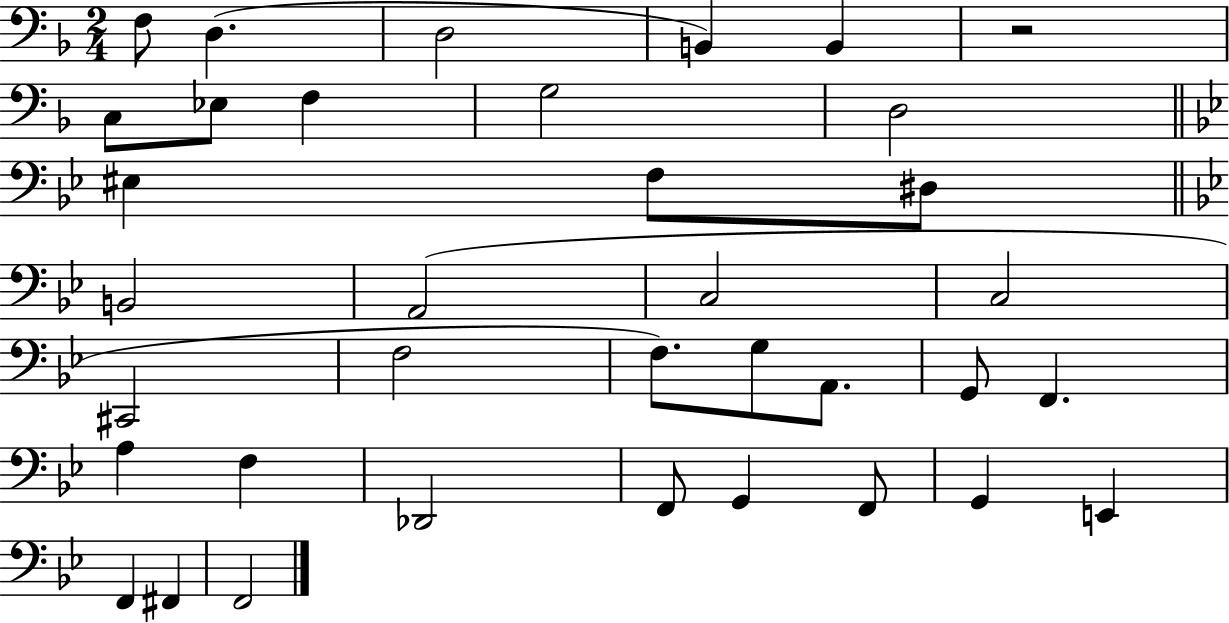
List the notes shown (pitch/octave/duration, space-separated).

F3/e D3/q. D3/h B2/q B2/q R/h C3/e Eb3/e F3/q G3/h D3/h E#3/q F3/e D#3/e B2/h A2/h C3/h C3/h C#2/h F3/h F3/e. G3/e A2/e. G2/e F2/q. A3/q F3/q Db2/h F2/e G2/q F2/e G2/q E2/q F2/q F#2/q F2/h